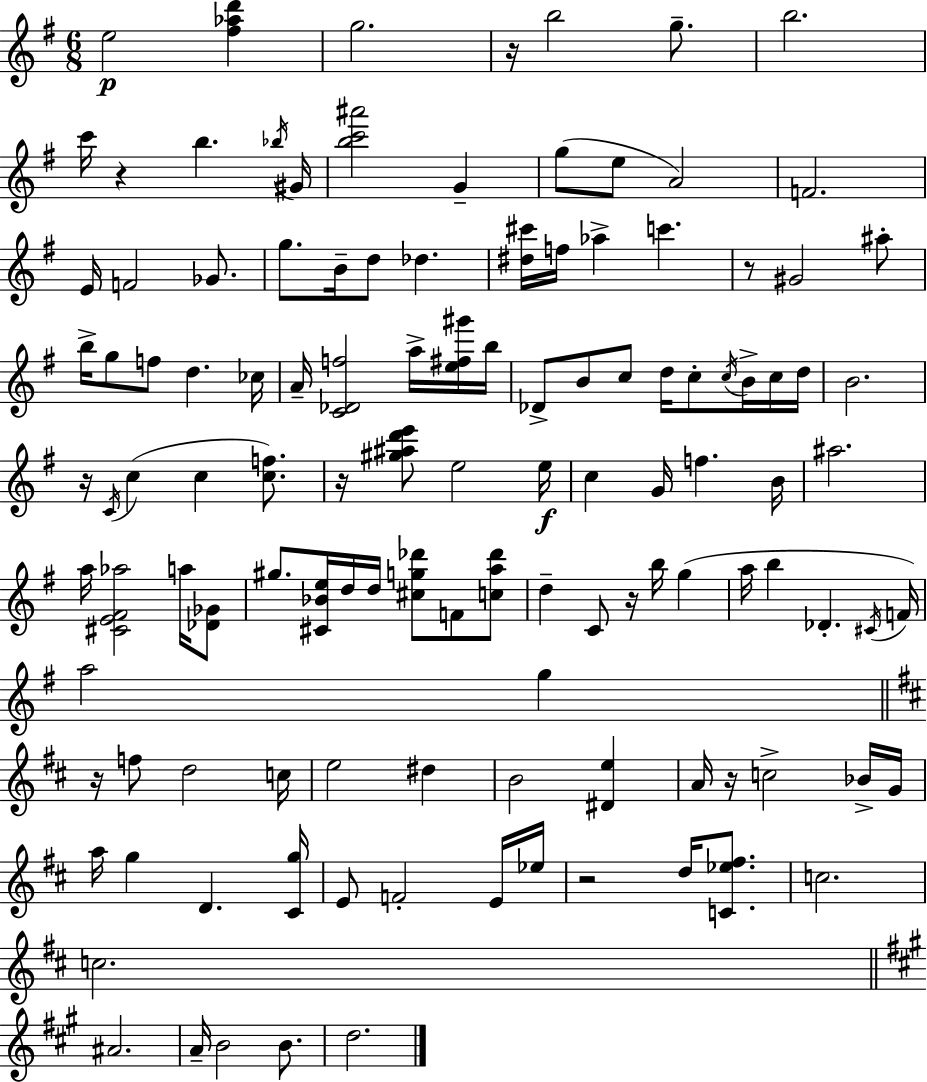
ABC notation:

X:1
T:
M:6/8
L:1/8
K:Em
!p!e4 [f_ad']2 | g6 | z/2 b4 !tenuto!g3/2 | b6 |
c'/2 z2 b3 {/_b/2} ^G/2 | [bc'^a']4 !tenuto!G2 | (g e A4) | =F6 |
E/2 =F4 _G3/2 | g3/2 !tenuto!B/2 d _d3 | [^d^c']/2 =f/2 !accent!_a2 =c'3 | z ^G4 .^a |
!accent!b/2 g =f d3 _c/2 | !tenuto!A/2 [C_D=f]4 !accent!a/2 [e^f^g']/2 b/2 | !accent!_D B c =d/2 .c {/c/2} !accent!B/2 c/2 =d/2 | B6 |
z/2 {/C/2} (c2 c2 [c=f]3/2) | z/2 [^g^ad'e'] e4 !f!e/2 | c2 G/2 =f3 B/2 | ^a6 |
a/2 [^CEF_a]4 =a/2 [_D_G] | ^g3/2 [^C_Be]/2 d/2 d/2 [^c=g_d'] =F [=ca_d'] | !tenuto!d2 C z/2 b/2 (g2 | a/2 b2 ._D3 {/^C/2} =F/2) |
a4 g2 ||
K:D
z/2 =f d4 =c/2 | e4 ^d2 | B4 [^De]2 | A/2 z/2 !accent!=c4 !accent!_B/2 G/2 |
a/2 g2 D3 [Cg]/2 | E .=F4 E/2 _e/2 | z4 d/2 [=C_ef]3/2 | =c6 |
=c6 ||
K:A
^A6 | !tenuto!A/2 B4 B3/2 | d6 |]